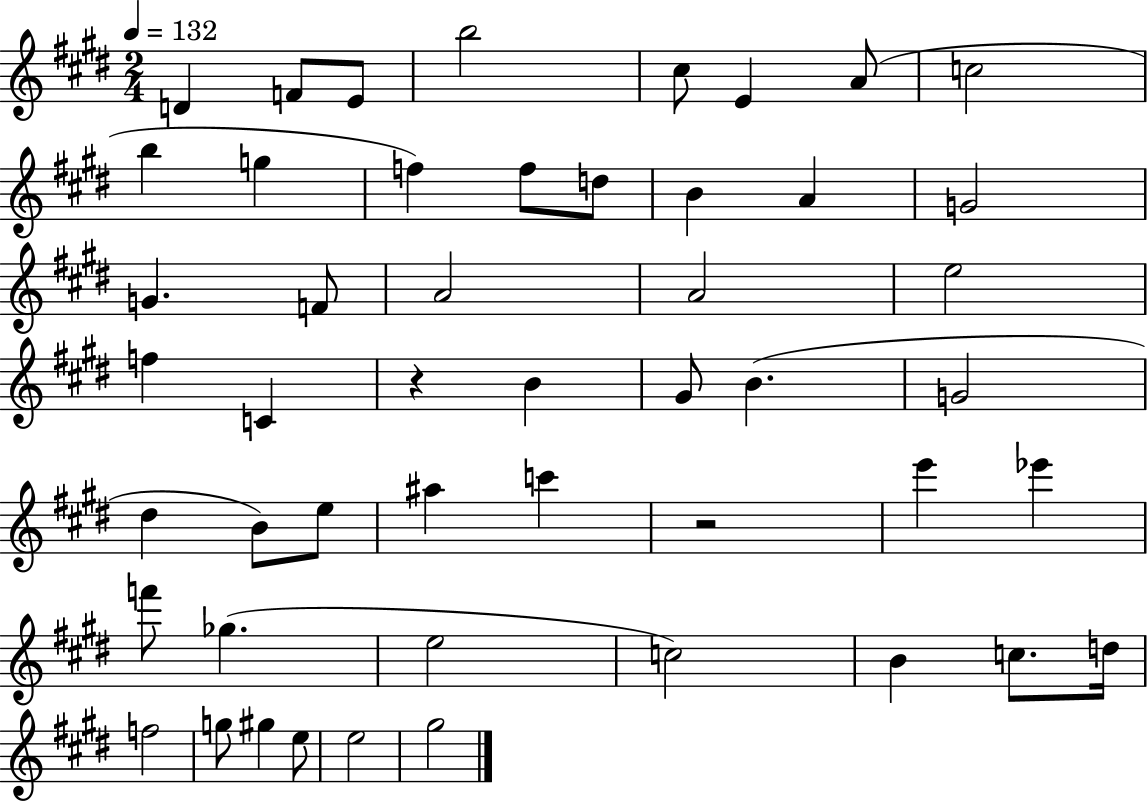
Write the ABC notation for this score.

X:1
T:
M:2/4
L:1/8
Q:1/4=132
K:E
=D2 =F E | b4 | c E2 (A | =c4 |
b2 =g2 | =f2) =f =d | B2 A2 | =G4 |
=G3 =F | A4 | A4 | e4 |
=f2 =C2 | z2 B2 | G (B3 | =G4 |
d2 B) e | ^a2 =c'2 | z4 | e'2 _e'2 |
=f' (_g3 | e4 | =c4) | B2 =c3/2 =d/2 |
=f4 | =g ^g2 e | e4 | g4 |]